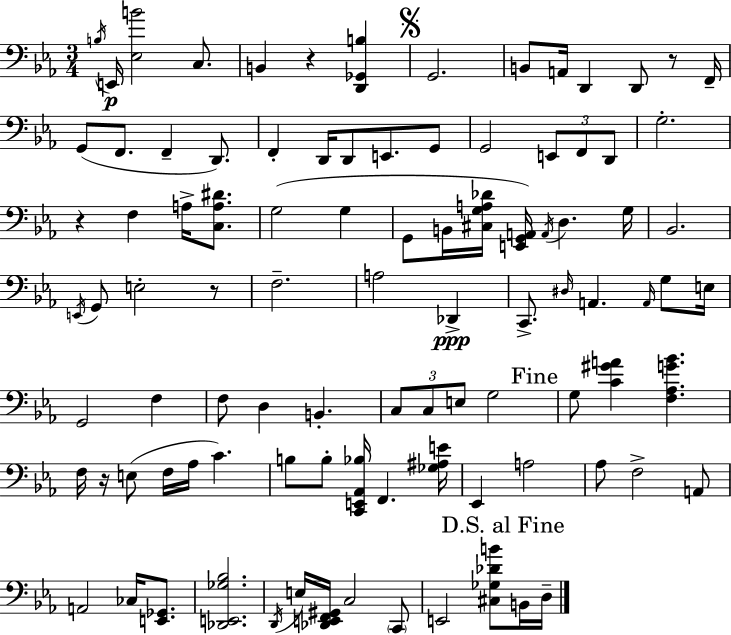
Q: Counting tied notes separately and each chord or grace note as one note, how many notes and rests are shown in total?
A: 96